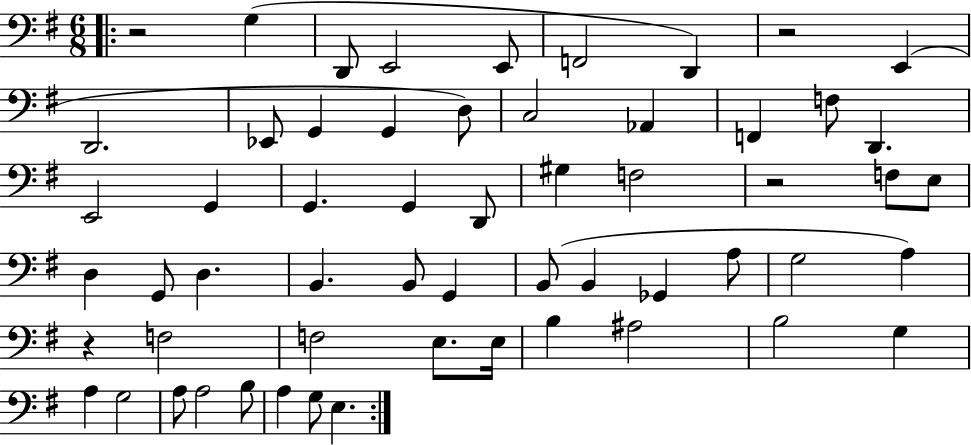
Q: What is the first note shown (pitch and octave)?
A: G3